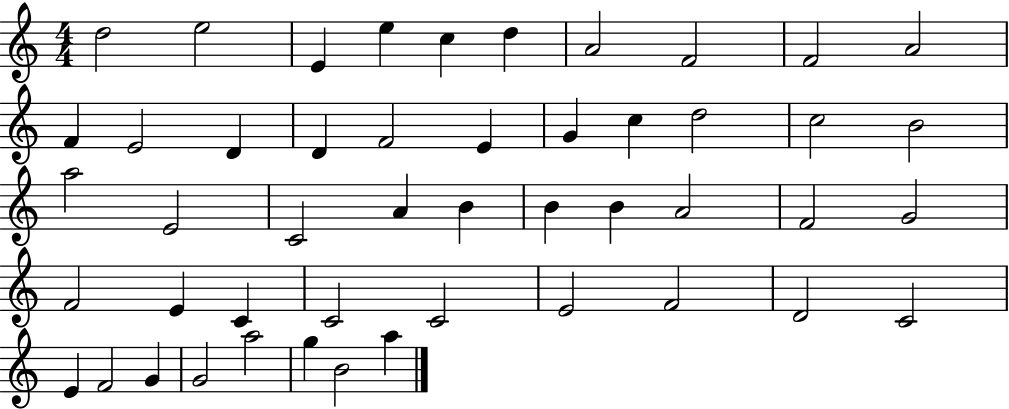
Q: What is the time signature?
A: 4/4